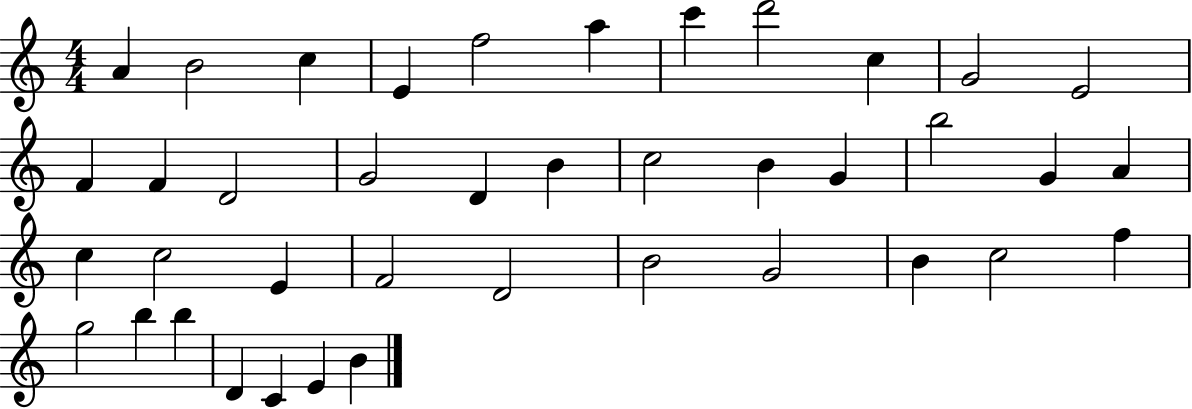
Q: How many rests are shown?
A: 0